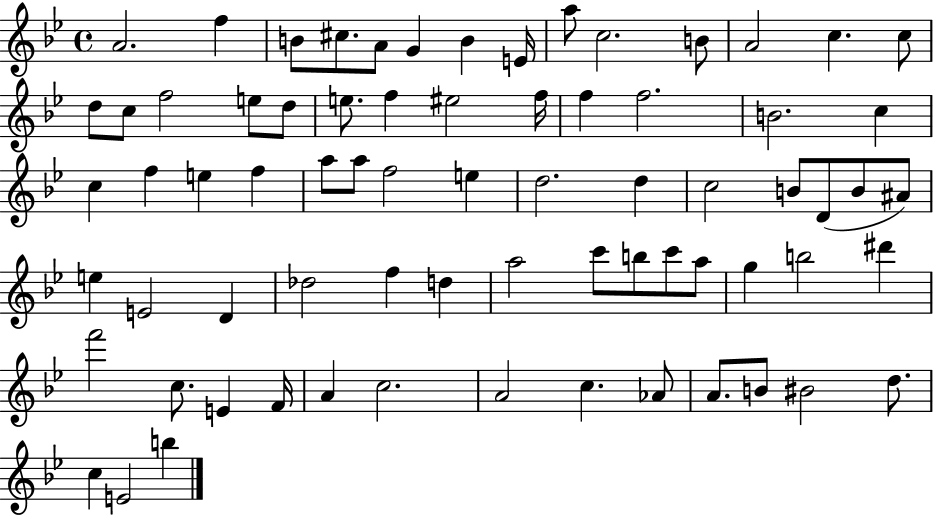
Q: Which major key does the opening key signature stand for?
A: Bb major